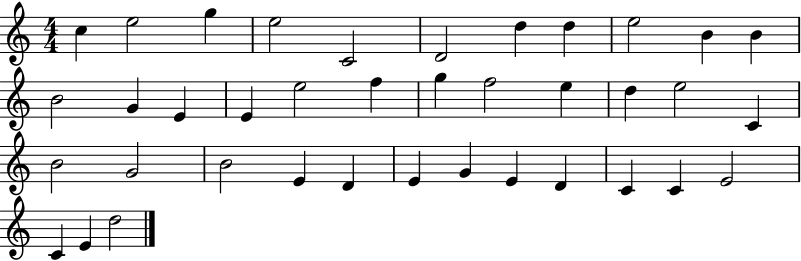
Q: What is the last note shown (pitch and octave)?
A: D5